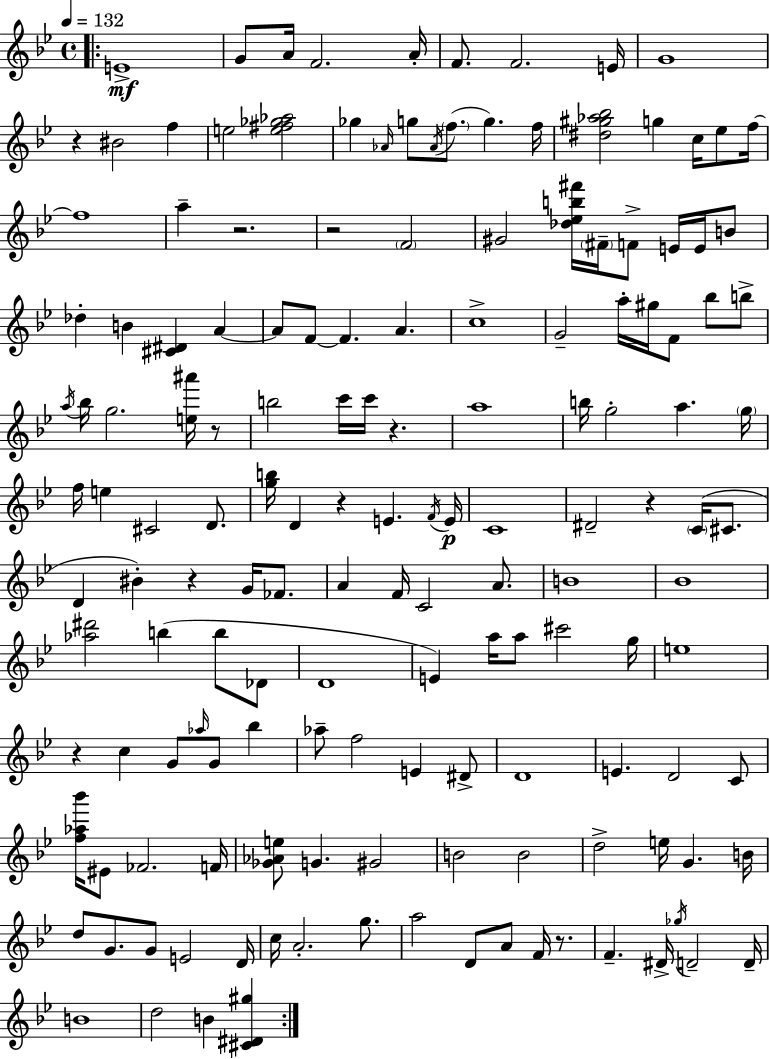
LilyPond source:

{
  \clef treble
  \time 4/4
  \defaultTimeSignature
  \key g \minor
  \tempo 4 = 132
  \repeat volta 2 { \bar ".|:" e'1->\mf | g'8 a'16 f'2. a'16-. | f'8. f'2. e'16 | g'1 | \break r4 bis'2 f''4 | e''2 <e'' fis'' ges'' aes''>2 | ges''4 \grace { aes'16 } g''8 \acciaccatura { aes'16 }( \parenthesize f''8. g''4.) f''16 | <dis'' gis'' aes'' bes''>2 g''4 c''16 ees''8 f''16~ | \break f''1 | a''4-- r2. | r2 \parenthesize f'2 | gis'2 <des'' ees'' b'' fis'''>16 \parenthesize fis'16-- f'8-> e'16 e'16 b'8 | \break des''4-. b'4 <cis' dis'>4 a'4~ | a'8 f'8~ f'4. a'4. | c''1-> | g'2-- a''16-. gis''16 f'8 bes''8 b''8-> | \break \acciaccatura { a''16 } bes''16 g''2. <e'' ais'''>16 r8 | b''2 c'''16 c'''16 r4. | a''1 | b''16 g''2-. a''4. \parenthesize g''16 | \break f''16 e''4 cis'2 d'8. | <g'' b''>16 d'4 r4 e'4. \acciaccatura { f'16 } e'16\p | c'1 | dis'2-- r4 \parenthesize c'16( cis'8. | \break d'4 bis'4-.) r4 g'16 fes'8. | a'4 f'16 c'2 a'8. | b'1 | bes'1 | \break <aes'' dis'''>2 b''4( b''8 des'8 | d'1 | e'4) a''16 a''8 cis'''2 g''16 | e''1 | \break r4 c''4 g'8 \grace { aes''16 } g'8 bes''4 | aes''8-- f''2 e'4 dis'8-> | d'1 | e'4. d'2 c'8 | \break <f'' aes'' bes'''>16 eis'8 fes'2. f'16 | <ges' aes' e''>8 g'4. gis'2 | b'2 b'2 | d''2-> e''16 g'4. b'16 | \break d''8 g'8. g'8 e'2 d'16 | c''16 a'2.-. g''8. | a''2 d'8 a'8 f'16 r8. | f'4.-- dis'16-> \acciaccatura { ges''16 } d'2-- d'16-- | \break b'1 | d''2 b'4 <cis' dis' gis''>4 | }
}